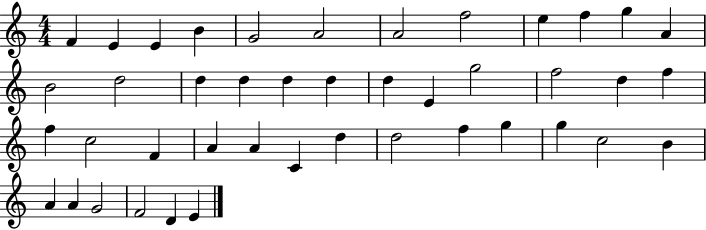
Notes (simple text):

F4/q E4/q E4/q B4/q G4/h A4/h A4/h F5/h E5/q F5/q G5/q A4/q B4/h D5/h D5/q D5/q D5/q D5/q D5/q E4/q G5/h F5/h D5/q F5/q F5/q C5/h F4/q A4/q A4/q C4/q D5/q D5/h F5/q G5/q G5/q C5/h B4/q A4/q A4/q G4/h F4/h D4/q E4/q